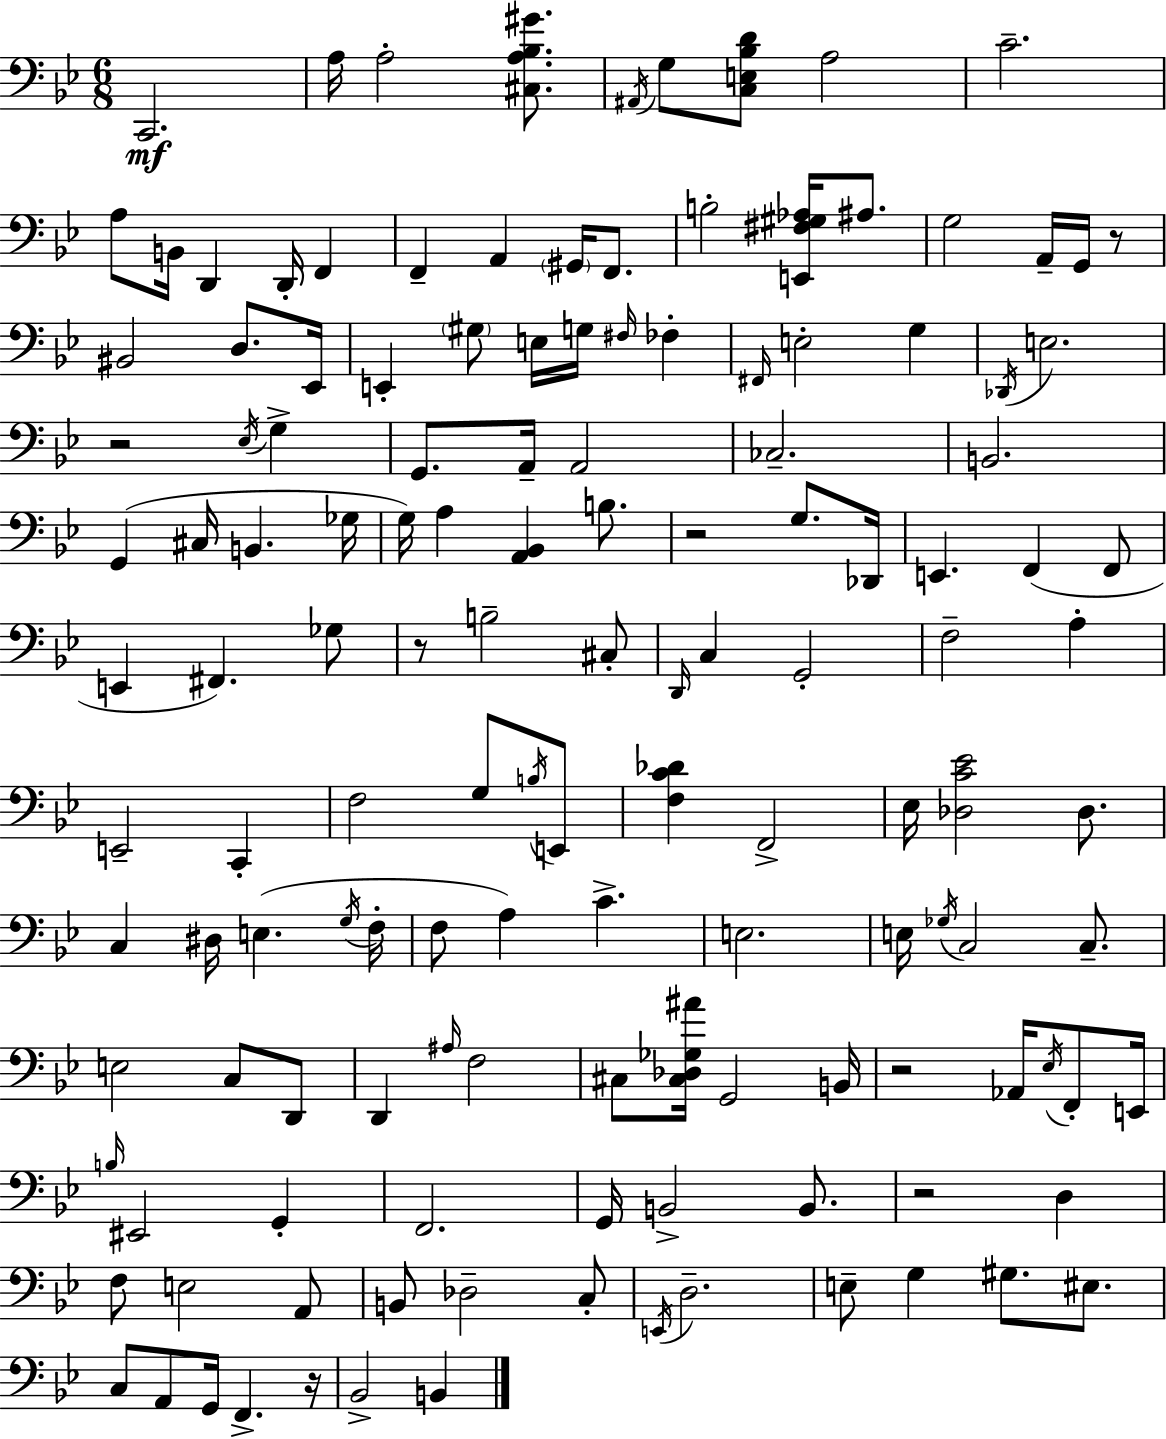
X:1
T:
M:6/8
L:1/8
K:Bb clef=bass
!mf!C,,6 | A,/2 .A,4 [^C,A,B,^G]3/2 | {/^A,,/2} G, [C,=E,B,D] =A,4 | !tenuto!C6 |
A, =B,,/2 D,,2 .D,,/2 F,,2 | !tenuto!F,,2 A,,2 ^G,,/2 F,,3/2 | .=B,4 [=E,,^F,^G,_A,]/2 ^A,3/2 | G,4 !tenuto!A,,/2 G,,/2 z |
^B,,4 D,3/2 E,,/2 | .=E,,2 ^G, =E,/2 =G,/2 {^F,/2} ._F,2 | {^F,,/2} .=E,4 G,2 | {/_D,,/2} =E,6 |
z4 {/E,/2} !accent!G,2 | G,,3/2 !tenuto!A,,/2 A,,4 | !tenuto!_C,6 | =B,,6 |
(G,,2 ^C,/2 =B,,3 _G,/2 | G,/2) A,2 [A,,B,,]2 =B,3/2 | z4 G,3/2 _D,,/2 | =E,,3 (F,,2 F,, |
=E,,2 ^F,,3) _G, | z !tenuto!=B,4 .^C, | {D,,/2} C,2 .G,,4 | !tenuto!F,4 .A,2 |
!tenuto!=E,,4 .C,,2 | F,4 G, {/=B,/2} =E,, | [F,C_D]2 !accent!F,,4 | E,/2 [_D,CE]4 _D,3/2 |
C,2 ^D,/2 (=E,3 {/G,/2} .F,/2 | F, A,2) !accent!C3 | =E,6 | =E,/2 {/_G,/2} C,4 !tenuto!C,3/2 |
=E,4 C, D,, | D,,2 {^A,/2} F,4 | ^C, [^C,_D,_G,^A]/2 =G,,4 =B,,/2 | z4 _A,,/2 {/E,/2} .F,, =E,,/2 |
{=B,/2} ^E,,4 .G,,2 | F,,6 | G,,/2 !accent!=B,,4 =B,,3/2 | z4 D,2 |
F, =E,4 A,, | =B,, !tenuto!_D,4 .C, | {/=E,,/2} !tenuto!D,6 | !tenuto!=E, G,2 ^G,3/2 ^E,3/2 |
C, A,, G,,/2 !accent!F,,3 z/2 | !accent!B,,4 =B,,2 |]